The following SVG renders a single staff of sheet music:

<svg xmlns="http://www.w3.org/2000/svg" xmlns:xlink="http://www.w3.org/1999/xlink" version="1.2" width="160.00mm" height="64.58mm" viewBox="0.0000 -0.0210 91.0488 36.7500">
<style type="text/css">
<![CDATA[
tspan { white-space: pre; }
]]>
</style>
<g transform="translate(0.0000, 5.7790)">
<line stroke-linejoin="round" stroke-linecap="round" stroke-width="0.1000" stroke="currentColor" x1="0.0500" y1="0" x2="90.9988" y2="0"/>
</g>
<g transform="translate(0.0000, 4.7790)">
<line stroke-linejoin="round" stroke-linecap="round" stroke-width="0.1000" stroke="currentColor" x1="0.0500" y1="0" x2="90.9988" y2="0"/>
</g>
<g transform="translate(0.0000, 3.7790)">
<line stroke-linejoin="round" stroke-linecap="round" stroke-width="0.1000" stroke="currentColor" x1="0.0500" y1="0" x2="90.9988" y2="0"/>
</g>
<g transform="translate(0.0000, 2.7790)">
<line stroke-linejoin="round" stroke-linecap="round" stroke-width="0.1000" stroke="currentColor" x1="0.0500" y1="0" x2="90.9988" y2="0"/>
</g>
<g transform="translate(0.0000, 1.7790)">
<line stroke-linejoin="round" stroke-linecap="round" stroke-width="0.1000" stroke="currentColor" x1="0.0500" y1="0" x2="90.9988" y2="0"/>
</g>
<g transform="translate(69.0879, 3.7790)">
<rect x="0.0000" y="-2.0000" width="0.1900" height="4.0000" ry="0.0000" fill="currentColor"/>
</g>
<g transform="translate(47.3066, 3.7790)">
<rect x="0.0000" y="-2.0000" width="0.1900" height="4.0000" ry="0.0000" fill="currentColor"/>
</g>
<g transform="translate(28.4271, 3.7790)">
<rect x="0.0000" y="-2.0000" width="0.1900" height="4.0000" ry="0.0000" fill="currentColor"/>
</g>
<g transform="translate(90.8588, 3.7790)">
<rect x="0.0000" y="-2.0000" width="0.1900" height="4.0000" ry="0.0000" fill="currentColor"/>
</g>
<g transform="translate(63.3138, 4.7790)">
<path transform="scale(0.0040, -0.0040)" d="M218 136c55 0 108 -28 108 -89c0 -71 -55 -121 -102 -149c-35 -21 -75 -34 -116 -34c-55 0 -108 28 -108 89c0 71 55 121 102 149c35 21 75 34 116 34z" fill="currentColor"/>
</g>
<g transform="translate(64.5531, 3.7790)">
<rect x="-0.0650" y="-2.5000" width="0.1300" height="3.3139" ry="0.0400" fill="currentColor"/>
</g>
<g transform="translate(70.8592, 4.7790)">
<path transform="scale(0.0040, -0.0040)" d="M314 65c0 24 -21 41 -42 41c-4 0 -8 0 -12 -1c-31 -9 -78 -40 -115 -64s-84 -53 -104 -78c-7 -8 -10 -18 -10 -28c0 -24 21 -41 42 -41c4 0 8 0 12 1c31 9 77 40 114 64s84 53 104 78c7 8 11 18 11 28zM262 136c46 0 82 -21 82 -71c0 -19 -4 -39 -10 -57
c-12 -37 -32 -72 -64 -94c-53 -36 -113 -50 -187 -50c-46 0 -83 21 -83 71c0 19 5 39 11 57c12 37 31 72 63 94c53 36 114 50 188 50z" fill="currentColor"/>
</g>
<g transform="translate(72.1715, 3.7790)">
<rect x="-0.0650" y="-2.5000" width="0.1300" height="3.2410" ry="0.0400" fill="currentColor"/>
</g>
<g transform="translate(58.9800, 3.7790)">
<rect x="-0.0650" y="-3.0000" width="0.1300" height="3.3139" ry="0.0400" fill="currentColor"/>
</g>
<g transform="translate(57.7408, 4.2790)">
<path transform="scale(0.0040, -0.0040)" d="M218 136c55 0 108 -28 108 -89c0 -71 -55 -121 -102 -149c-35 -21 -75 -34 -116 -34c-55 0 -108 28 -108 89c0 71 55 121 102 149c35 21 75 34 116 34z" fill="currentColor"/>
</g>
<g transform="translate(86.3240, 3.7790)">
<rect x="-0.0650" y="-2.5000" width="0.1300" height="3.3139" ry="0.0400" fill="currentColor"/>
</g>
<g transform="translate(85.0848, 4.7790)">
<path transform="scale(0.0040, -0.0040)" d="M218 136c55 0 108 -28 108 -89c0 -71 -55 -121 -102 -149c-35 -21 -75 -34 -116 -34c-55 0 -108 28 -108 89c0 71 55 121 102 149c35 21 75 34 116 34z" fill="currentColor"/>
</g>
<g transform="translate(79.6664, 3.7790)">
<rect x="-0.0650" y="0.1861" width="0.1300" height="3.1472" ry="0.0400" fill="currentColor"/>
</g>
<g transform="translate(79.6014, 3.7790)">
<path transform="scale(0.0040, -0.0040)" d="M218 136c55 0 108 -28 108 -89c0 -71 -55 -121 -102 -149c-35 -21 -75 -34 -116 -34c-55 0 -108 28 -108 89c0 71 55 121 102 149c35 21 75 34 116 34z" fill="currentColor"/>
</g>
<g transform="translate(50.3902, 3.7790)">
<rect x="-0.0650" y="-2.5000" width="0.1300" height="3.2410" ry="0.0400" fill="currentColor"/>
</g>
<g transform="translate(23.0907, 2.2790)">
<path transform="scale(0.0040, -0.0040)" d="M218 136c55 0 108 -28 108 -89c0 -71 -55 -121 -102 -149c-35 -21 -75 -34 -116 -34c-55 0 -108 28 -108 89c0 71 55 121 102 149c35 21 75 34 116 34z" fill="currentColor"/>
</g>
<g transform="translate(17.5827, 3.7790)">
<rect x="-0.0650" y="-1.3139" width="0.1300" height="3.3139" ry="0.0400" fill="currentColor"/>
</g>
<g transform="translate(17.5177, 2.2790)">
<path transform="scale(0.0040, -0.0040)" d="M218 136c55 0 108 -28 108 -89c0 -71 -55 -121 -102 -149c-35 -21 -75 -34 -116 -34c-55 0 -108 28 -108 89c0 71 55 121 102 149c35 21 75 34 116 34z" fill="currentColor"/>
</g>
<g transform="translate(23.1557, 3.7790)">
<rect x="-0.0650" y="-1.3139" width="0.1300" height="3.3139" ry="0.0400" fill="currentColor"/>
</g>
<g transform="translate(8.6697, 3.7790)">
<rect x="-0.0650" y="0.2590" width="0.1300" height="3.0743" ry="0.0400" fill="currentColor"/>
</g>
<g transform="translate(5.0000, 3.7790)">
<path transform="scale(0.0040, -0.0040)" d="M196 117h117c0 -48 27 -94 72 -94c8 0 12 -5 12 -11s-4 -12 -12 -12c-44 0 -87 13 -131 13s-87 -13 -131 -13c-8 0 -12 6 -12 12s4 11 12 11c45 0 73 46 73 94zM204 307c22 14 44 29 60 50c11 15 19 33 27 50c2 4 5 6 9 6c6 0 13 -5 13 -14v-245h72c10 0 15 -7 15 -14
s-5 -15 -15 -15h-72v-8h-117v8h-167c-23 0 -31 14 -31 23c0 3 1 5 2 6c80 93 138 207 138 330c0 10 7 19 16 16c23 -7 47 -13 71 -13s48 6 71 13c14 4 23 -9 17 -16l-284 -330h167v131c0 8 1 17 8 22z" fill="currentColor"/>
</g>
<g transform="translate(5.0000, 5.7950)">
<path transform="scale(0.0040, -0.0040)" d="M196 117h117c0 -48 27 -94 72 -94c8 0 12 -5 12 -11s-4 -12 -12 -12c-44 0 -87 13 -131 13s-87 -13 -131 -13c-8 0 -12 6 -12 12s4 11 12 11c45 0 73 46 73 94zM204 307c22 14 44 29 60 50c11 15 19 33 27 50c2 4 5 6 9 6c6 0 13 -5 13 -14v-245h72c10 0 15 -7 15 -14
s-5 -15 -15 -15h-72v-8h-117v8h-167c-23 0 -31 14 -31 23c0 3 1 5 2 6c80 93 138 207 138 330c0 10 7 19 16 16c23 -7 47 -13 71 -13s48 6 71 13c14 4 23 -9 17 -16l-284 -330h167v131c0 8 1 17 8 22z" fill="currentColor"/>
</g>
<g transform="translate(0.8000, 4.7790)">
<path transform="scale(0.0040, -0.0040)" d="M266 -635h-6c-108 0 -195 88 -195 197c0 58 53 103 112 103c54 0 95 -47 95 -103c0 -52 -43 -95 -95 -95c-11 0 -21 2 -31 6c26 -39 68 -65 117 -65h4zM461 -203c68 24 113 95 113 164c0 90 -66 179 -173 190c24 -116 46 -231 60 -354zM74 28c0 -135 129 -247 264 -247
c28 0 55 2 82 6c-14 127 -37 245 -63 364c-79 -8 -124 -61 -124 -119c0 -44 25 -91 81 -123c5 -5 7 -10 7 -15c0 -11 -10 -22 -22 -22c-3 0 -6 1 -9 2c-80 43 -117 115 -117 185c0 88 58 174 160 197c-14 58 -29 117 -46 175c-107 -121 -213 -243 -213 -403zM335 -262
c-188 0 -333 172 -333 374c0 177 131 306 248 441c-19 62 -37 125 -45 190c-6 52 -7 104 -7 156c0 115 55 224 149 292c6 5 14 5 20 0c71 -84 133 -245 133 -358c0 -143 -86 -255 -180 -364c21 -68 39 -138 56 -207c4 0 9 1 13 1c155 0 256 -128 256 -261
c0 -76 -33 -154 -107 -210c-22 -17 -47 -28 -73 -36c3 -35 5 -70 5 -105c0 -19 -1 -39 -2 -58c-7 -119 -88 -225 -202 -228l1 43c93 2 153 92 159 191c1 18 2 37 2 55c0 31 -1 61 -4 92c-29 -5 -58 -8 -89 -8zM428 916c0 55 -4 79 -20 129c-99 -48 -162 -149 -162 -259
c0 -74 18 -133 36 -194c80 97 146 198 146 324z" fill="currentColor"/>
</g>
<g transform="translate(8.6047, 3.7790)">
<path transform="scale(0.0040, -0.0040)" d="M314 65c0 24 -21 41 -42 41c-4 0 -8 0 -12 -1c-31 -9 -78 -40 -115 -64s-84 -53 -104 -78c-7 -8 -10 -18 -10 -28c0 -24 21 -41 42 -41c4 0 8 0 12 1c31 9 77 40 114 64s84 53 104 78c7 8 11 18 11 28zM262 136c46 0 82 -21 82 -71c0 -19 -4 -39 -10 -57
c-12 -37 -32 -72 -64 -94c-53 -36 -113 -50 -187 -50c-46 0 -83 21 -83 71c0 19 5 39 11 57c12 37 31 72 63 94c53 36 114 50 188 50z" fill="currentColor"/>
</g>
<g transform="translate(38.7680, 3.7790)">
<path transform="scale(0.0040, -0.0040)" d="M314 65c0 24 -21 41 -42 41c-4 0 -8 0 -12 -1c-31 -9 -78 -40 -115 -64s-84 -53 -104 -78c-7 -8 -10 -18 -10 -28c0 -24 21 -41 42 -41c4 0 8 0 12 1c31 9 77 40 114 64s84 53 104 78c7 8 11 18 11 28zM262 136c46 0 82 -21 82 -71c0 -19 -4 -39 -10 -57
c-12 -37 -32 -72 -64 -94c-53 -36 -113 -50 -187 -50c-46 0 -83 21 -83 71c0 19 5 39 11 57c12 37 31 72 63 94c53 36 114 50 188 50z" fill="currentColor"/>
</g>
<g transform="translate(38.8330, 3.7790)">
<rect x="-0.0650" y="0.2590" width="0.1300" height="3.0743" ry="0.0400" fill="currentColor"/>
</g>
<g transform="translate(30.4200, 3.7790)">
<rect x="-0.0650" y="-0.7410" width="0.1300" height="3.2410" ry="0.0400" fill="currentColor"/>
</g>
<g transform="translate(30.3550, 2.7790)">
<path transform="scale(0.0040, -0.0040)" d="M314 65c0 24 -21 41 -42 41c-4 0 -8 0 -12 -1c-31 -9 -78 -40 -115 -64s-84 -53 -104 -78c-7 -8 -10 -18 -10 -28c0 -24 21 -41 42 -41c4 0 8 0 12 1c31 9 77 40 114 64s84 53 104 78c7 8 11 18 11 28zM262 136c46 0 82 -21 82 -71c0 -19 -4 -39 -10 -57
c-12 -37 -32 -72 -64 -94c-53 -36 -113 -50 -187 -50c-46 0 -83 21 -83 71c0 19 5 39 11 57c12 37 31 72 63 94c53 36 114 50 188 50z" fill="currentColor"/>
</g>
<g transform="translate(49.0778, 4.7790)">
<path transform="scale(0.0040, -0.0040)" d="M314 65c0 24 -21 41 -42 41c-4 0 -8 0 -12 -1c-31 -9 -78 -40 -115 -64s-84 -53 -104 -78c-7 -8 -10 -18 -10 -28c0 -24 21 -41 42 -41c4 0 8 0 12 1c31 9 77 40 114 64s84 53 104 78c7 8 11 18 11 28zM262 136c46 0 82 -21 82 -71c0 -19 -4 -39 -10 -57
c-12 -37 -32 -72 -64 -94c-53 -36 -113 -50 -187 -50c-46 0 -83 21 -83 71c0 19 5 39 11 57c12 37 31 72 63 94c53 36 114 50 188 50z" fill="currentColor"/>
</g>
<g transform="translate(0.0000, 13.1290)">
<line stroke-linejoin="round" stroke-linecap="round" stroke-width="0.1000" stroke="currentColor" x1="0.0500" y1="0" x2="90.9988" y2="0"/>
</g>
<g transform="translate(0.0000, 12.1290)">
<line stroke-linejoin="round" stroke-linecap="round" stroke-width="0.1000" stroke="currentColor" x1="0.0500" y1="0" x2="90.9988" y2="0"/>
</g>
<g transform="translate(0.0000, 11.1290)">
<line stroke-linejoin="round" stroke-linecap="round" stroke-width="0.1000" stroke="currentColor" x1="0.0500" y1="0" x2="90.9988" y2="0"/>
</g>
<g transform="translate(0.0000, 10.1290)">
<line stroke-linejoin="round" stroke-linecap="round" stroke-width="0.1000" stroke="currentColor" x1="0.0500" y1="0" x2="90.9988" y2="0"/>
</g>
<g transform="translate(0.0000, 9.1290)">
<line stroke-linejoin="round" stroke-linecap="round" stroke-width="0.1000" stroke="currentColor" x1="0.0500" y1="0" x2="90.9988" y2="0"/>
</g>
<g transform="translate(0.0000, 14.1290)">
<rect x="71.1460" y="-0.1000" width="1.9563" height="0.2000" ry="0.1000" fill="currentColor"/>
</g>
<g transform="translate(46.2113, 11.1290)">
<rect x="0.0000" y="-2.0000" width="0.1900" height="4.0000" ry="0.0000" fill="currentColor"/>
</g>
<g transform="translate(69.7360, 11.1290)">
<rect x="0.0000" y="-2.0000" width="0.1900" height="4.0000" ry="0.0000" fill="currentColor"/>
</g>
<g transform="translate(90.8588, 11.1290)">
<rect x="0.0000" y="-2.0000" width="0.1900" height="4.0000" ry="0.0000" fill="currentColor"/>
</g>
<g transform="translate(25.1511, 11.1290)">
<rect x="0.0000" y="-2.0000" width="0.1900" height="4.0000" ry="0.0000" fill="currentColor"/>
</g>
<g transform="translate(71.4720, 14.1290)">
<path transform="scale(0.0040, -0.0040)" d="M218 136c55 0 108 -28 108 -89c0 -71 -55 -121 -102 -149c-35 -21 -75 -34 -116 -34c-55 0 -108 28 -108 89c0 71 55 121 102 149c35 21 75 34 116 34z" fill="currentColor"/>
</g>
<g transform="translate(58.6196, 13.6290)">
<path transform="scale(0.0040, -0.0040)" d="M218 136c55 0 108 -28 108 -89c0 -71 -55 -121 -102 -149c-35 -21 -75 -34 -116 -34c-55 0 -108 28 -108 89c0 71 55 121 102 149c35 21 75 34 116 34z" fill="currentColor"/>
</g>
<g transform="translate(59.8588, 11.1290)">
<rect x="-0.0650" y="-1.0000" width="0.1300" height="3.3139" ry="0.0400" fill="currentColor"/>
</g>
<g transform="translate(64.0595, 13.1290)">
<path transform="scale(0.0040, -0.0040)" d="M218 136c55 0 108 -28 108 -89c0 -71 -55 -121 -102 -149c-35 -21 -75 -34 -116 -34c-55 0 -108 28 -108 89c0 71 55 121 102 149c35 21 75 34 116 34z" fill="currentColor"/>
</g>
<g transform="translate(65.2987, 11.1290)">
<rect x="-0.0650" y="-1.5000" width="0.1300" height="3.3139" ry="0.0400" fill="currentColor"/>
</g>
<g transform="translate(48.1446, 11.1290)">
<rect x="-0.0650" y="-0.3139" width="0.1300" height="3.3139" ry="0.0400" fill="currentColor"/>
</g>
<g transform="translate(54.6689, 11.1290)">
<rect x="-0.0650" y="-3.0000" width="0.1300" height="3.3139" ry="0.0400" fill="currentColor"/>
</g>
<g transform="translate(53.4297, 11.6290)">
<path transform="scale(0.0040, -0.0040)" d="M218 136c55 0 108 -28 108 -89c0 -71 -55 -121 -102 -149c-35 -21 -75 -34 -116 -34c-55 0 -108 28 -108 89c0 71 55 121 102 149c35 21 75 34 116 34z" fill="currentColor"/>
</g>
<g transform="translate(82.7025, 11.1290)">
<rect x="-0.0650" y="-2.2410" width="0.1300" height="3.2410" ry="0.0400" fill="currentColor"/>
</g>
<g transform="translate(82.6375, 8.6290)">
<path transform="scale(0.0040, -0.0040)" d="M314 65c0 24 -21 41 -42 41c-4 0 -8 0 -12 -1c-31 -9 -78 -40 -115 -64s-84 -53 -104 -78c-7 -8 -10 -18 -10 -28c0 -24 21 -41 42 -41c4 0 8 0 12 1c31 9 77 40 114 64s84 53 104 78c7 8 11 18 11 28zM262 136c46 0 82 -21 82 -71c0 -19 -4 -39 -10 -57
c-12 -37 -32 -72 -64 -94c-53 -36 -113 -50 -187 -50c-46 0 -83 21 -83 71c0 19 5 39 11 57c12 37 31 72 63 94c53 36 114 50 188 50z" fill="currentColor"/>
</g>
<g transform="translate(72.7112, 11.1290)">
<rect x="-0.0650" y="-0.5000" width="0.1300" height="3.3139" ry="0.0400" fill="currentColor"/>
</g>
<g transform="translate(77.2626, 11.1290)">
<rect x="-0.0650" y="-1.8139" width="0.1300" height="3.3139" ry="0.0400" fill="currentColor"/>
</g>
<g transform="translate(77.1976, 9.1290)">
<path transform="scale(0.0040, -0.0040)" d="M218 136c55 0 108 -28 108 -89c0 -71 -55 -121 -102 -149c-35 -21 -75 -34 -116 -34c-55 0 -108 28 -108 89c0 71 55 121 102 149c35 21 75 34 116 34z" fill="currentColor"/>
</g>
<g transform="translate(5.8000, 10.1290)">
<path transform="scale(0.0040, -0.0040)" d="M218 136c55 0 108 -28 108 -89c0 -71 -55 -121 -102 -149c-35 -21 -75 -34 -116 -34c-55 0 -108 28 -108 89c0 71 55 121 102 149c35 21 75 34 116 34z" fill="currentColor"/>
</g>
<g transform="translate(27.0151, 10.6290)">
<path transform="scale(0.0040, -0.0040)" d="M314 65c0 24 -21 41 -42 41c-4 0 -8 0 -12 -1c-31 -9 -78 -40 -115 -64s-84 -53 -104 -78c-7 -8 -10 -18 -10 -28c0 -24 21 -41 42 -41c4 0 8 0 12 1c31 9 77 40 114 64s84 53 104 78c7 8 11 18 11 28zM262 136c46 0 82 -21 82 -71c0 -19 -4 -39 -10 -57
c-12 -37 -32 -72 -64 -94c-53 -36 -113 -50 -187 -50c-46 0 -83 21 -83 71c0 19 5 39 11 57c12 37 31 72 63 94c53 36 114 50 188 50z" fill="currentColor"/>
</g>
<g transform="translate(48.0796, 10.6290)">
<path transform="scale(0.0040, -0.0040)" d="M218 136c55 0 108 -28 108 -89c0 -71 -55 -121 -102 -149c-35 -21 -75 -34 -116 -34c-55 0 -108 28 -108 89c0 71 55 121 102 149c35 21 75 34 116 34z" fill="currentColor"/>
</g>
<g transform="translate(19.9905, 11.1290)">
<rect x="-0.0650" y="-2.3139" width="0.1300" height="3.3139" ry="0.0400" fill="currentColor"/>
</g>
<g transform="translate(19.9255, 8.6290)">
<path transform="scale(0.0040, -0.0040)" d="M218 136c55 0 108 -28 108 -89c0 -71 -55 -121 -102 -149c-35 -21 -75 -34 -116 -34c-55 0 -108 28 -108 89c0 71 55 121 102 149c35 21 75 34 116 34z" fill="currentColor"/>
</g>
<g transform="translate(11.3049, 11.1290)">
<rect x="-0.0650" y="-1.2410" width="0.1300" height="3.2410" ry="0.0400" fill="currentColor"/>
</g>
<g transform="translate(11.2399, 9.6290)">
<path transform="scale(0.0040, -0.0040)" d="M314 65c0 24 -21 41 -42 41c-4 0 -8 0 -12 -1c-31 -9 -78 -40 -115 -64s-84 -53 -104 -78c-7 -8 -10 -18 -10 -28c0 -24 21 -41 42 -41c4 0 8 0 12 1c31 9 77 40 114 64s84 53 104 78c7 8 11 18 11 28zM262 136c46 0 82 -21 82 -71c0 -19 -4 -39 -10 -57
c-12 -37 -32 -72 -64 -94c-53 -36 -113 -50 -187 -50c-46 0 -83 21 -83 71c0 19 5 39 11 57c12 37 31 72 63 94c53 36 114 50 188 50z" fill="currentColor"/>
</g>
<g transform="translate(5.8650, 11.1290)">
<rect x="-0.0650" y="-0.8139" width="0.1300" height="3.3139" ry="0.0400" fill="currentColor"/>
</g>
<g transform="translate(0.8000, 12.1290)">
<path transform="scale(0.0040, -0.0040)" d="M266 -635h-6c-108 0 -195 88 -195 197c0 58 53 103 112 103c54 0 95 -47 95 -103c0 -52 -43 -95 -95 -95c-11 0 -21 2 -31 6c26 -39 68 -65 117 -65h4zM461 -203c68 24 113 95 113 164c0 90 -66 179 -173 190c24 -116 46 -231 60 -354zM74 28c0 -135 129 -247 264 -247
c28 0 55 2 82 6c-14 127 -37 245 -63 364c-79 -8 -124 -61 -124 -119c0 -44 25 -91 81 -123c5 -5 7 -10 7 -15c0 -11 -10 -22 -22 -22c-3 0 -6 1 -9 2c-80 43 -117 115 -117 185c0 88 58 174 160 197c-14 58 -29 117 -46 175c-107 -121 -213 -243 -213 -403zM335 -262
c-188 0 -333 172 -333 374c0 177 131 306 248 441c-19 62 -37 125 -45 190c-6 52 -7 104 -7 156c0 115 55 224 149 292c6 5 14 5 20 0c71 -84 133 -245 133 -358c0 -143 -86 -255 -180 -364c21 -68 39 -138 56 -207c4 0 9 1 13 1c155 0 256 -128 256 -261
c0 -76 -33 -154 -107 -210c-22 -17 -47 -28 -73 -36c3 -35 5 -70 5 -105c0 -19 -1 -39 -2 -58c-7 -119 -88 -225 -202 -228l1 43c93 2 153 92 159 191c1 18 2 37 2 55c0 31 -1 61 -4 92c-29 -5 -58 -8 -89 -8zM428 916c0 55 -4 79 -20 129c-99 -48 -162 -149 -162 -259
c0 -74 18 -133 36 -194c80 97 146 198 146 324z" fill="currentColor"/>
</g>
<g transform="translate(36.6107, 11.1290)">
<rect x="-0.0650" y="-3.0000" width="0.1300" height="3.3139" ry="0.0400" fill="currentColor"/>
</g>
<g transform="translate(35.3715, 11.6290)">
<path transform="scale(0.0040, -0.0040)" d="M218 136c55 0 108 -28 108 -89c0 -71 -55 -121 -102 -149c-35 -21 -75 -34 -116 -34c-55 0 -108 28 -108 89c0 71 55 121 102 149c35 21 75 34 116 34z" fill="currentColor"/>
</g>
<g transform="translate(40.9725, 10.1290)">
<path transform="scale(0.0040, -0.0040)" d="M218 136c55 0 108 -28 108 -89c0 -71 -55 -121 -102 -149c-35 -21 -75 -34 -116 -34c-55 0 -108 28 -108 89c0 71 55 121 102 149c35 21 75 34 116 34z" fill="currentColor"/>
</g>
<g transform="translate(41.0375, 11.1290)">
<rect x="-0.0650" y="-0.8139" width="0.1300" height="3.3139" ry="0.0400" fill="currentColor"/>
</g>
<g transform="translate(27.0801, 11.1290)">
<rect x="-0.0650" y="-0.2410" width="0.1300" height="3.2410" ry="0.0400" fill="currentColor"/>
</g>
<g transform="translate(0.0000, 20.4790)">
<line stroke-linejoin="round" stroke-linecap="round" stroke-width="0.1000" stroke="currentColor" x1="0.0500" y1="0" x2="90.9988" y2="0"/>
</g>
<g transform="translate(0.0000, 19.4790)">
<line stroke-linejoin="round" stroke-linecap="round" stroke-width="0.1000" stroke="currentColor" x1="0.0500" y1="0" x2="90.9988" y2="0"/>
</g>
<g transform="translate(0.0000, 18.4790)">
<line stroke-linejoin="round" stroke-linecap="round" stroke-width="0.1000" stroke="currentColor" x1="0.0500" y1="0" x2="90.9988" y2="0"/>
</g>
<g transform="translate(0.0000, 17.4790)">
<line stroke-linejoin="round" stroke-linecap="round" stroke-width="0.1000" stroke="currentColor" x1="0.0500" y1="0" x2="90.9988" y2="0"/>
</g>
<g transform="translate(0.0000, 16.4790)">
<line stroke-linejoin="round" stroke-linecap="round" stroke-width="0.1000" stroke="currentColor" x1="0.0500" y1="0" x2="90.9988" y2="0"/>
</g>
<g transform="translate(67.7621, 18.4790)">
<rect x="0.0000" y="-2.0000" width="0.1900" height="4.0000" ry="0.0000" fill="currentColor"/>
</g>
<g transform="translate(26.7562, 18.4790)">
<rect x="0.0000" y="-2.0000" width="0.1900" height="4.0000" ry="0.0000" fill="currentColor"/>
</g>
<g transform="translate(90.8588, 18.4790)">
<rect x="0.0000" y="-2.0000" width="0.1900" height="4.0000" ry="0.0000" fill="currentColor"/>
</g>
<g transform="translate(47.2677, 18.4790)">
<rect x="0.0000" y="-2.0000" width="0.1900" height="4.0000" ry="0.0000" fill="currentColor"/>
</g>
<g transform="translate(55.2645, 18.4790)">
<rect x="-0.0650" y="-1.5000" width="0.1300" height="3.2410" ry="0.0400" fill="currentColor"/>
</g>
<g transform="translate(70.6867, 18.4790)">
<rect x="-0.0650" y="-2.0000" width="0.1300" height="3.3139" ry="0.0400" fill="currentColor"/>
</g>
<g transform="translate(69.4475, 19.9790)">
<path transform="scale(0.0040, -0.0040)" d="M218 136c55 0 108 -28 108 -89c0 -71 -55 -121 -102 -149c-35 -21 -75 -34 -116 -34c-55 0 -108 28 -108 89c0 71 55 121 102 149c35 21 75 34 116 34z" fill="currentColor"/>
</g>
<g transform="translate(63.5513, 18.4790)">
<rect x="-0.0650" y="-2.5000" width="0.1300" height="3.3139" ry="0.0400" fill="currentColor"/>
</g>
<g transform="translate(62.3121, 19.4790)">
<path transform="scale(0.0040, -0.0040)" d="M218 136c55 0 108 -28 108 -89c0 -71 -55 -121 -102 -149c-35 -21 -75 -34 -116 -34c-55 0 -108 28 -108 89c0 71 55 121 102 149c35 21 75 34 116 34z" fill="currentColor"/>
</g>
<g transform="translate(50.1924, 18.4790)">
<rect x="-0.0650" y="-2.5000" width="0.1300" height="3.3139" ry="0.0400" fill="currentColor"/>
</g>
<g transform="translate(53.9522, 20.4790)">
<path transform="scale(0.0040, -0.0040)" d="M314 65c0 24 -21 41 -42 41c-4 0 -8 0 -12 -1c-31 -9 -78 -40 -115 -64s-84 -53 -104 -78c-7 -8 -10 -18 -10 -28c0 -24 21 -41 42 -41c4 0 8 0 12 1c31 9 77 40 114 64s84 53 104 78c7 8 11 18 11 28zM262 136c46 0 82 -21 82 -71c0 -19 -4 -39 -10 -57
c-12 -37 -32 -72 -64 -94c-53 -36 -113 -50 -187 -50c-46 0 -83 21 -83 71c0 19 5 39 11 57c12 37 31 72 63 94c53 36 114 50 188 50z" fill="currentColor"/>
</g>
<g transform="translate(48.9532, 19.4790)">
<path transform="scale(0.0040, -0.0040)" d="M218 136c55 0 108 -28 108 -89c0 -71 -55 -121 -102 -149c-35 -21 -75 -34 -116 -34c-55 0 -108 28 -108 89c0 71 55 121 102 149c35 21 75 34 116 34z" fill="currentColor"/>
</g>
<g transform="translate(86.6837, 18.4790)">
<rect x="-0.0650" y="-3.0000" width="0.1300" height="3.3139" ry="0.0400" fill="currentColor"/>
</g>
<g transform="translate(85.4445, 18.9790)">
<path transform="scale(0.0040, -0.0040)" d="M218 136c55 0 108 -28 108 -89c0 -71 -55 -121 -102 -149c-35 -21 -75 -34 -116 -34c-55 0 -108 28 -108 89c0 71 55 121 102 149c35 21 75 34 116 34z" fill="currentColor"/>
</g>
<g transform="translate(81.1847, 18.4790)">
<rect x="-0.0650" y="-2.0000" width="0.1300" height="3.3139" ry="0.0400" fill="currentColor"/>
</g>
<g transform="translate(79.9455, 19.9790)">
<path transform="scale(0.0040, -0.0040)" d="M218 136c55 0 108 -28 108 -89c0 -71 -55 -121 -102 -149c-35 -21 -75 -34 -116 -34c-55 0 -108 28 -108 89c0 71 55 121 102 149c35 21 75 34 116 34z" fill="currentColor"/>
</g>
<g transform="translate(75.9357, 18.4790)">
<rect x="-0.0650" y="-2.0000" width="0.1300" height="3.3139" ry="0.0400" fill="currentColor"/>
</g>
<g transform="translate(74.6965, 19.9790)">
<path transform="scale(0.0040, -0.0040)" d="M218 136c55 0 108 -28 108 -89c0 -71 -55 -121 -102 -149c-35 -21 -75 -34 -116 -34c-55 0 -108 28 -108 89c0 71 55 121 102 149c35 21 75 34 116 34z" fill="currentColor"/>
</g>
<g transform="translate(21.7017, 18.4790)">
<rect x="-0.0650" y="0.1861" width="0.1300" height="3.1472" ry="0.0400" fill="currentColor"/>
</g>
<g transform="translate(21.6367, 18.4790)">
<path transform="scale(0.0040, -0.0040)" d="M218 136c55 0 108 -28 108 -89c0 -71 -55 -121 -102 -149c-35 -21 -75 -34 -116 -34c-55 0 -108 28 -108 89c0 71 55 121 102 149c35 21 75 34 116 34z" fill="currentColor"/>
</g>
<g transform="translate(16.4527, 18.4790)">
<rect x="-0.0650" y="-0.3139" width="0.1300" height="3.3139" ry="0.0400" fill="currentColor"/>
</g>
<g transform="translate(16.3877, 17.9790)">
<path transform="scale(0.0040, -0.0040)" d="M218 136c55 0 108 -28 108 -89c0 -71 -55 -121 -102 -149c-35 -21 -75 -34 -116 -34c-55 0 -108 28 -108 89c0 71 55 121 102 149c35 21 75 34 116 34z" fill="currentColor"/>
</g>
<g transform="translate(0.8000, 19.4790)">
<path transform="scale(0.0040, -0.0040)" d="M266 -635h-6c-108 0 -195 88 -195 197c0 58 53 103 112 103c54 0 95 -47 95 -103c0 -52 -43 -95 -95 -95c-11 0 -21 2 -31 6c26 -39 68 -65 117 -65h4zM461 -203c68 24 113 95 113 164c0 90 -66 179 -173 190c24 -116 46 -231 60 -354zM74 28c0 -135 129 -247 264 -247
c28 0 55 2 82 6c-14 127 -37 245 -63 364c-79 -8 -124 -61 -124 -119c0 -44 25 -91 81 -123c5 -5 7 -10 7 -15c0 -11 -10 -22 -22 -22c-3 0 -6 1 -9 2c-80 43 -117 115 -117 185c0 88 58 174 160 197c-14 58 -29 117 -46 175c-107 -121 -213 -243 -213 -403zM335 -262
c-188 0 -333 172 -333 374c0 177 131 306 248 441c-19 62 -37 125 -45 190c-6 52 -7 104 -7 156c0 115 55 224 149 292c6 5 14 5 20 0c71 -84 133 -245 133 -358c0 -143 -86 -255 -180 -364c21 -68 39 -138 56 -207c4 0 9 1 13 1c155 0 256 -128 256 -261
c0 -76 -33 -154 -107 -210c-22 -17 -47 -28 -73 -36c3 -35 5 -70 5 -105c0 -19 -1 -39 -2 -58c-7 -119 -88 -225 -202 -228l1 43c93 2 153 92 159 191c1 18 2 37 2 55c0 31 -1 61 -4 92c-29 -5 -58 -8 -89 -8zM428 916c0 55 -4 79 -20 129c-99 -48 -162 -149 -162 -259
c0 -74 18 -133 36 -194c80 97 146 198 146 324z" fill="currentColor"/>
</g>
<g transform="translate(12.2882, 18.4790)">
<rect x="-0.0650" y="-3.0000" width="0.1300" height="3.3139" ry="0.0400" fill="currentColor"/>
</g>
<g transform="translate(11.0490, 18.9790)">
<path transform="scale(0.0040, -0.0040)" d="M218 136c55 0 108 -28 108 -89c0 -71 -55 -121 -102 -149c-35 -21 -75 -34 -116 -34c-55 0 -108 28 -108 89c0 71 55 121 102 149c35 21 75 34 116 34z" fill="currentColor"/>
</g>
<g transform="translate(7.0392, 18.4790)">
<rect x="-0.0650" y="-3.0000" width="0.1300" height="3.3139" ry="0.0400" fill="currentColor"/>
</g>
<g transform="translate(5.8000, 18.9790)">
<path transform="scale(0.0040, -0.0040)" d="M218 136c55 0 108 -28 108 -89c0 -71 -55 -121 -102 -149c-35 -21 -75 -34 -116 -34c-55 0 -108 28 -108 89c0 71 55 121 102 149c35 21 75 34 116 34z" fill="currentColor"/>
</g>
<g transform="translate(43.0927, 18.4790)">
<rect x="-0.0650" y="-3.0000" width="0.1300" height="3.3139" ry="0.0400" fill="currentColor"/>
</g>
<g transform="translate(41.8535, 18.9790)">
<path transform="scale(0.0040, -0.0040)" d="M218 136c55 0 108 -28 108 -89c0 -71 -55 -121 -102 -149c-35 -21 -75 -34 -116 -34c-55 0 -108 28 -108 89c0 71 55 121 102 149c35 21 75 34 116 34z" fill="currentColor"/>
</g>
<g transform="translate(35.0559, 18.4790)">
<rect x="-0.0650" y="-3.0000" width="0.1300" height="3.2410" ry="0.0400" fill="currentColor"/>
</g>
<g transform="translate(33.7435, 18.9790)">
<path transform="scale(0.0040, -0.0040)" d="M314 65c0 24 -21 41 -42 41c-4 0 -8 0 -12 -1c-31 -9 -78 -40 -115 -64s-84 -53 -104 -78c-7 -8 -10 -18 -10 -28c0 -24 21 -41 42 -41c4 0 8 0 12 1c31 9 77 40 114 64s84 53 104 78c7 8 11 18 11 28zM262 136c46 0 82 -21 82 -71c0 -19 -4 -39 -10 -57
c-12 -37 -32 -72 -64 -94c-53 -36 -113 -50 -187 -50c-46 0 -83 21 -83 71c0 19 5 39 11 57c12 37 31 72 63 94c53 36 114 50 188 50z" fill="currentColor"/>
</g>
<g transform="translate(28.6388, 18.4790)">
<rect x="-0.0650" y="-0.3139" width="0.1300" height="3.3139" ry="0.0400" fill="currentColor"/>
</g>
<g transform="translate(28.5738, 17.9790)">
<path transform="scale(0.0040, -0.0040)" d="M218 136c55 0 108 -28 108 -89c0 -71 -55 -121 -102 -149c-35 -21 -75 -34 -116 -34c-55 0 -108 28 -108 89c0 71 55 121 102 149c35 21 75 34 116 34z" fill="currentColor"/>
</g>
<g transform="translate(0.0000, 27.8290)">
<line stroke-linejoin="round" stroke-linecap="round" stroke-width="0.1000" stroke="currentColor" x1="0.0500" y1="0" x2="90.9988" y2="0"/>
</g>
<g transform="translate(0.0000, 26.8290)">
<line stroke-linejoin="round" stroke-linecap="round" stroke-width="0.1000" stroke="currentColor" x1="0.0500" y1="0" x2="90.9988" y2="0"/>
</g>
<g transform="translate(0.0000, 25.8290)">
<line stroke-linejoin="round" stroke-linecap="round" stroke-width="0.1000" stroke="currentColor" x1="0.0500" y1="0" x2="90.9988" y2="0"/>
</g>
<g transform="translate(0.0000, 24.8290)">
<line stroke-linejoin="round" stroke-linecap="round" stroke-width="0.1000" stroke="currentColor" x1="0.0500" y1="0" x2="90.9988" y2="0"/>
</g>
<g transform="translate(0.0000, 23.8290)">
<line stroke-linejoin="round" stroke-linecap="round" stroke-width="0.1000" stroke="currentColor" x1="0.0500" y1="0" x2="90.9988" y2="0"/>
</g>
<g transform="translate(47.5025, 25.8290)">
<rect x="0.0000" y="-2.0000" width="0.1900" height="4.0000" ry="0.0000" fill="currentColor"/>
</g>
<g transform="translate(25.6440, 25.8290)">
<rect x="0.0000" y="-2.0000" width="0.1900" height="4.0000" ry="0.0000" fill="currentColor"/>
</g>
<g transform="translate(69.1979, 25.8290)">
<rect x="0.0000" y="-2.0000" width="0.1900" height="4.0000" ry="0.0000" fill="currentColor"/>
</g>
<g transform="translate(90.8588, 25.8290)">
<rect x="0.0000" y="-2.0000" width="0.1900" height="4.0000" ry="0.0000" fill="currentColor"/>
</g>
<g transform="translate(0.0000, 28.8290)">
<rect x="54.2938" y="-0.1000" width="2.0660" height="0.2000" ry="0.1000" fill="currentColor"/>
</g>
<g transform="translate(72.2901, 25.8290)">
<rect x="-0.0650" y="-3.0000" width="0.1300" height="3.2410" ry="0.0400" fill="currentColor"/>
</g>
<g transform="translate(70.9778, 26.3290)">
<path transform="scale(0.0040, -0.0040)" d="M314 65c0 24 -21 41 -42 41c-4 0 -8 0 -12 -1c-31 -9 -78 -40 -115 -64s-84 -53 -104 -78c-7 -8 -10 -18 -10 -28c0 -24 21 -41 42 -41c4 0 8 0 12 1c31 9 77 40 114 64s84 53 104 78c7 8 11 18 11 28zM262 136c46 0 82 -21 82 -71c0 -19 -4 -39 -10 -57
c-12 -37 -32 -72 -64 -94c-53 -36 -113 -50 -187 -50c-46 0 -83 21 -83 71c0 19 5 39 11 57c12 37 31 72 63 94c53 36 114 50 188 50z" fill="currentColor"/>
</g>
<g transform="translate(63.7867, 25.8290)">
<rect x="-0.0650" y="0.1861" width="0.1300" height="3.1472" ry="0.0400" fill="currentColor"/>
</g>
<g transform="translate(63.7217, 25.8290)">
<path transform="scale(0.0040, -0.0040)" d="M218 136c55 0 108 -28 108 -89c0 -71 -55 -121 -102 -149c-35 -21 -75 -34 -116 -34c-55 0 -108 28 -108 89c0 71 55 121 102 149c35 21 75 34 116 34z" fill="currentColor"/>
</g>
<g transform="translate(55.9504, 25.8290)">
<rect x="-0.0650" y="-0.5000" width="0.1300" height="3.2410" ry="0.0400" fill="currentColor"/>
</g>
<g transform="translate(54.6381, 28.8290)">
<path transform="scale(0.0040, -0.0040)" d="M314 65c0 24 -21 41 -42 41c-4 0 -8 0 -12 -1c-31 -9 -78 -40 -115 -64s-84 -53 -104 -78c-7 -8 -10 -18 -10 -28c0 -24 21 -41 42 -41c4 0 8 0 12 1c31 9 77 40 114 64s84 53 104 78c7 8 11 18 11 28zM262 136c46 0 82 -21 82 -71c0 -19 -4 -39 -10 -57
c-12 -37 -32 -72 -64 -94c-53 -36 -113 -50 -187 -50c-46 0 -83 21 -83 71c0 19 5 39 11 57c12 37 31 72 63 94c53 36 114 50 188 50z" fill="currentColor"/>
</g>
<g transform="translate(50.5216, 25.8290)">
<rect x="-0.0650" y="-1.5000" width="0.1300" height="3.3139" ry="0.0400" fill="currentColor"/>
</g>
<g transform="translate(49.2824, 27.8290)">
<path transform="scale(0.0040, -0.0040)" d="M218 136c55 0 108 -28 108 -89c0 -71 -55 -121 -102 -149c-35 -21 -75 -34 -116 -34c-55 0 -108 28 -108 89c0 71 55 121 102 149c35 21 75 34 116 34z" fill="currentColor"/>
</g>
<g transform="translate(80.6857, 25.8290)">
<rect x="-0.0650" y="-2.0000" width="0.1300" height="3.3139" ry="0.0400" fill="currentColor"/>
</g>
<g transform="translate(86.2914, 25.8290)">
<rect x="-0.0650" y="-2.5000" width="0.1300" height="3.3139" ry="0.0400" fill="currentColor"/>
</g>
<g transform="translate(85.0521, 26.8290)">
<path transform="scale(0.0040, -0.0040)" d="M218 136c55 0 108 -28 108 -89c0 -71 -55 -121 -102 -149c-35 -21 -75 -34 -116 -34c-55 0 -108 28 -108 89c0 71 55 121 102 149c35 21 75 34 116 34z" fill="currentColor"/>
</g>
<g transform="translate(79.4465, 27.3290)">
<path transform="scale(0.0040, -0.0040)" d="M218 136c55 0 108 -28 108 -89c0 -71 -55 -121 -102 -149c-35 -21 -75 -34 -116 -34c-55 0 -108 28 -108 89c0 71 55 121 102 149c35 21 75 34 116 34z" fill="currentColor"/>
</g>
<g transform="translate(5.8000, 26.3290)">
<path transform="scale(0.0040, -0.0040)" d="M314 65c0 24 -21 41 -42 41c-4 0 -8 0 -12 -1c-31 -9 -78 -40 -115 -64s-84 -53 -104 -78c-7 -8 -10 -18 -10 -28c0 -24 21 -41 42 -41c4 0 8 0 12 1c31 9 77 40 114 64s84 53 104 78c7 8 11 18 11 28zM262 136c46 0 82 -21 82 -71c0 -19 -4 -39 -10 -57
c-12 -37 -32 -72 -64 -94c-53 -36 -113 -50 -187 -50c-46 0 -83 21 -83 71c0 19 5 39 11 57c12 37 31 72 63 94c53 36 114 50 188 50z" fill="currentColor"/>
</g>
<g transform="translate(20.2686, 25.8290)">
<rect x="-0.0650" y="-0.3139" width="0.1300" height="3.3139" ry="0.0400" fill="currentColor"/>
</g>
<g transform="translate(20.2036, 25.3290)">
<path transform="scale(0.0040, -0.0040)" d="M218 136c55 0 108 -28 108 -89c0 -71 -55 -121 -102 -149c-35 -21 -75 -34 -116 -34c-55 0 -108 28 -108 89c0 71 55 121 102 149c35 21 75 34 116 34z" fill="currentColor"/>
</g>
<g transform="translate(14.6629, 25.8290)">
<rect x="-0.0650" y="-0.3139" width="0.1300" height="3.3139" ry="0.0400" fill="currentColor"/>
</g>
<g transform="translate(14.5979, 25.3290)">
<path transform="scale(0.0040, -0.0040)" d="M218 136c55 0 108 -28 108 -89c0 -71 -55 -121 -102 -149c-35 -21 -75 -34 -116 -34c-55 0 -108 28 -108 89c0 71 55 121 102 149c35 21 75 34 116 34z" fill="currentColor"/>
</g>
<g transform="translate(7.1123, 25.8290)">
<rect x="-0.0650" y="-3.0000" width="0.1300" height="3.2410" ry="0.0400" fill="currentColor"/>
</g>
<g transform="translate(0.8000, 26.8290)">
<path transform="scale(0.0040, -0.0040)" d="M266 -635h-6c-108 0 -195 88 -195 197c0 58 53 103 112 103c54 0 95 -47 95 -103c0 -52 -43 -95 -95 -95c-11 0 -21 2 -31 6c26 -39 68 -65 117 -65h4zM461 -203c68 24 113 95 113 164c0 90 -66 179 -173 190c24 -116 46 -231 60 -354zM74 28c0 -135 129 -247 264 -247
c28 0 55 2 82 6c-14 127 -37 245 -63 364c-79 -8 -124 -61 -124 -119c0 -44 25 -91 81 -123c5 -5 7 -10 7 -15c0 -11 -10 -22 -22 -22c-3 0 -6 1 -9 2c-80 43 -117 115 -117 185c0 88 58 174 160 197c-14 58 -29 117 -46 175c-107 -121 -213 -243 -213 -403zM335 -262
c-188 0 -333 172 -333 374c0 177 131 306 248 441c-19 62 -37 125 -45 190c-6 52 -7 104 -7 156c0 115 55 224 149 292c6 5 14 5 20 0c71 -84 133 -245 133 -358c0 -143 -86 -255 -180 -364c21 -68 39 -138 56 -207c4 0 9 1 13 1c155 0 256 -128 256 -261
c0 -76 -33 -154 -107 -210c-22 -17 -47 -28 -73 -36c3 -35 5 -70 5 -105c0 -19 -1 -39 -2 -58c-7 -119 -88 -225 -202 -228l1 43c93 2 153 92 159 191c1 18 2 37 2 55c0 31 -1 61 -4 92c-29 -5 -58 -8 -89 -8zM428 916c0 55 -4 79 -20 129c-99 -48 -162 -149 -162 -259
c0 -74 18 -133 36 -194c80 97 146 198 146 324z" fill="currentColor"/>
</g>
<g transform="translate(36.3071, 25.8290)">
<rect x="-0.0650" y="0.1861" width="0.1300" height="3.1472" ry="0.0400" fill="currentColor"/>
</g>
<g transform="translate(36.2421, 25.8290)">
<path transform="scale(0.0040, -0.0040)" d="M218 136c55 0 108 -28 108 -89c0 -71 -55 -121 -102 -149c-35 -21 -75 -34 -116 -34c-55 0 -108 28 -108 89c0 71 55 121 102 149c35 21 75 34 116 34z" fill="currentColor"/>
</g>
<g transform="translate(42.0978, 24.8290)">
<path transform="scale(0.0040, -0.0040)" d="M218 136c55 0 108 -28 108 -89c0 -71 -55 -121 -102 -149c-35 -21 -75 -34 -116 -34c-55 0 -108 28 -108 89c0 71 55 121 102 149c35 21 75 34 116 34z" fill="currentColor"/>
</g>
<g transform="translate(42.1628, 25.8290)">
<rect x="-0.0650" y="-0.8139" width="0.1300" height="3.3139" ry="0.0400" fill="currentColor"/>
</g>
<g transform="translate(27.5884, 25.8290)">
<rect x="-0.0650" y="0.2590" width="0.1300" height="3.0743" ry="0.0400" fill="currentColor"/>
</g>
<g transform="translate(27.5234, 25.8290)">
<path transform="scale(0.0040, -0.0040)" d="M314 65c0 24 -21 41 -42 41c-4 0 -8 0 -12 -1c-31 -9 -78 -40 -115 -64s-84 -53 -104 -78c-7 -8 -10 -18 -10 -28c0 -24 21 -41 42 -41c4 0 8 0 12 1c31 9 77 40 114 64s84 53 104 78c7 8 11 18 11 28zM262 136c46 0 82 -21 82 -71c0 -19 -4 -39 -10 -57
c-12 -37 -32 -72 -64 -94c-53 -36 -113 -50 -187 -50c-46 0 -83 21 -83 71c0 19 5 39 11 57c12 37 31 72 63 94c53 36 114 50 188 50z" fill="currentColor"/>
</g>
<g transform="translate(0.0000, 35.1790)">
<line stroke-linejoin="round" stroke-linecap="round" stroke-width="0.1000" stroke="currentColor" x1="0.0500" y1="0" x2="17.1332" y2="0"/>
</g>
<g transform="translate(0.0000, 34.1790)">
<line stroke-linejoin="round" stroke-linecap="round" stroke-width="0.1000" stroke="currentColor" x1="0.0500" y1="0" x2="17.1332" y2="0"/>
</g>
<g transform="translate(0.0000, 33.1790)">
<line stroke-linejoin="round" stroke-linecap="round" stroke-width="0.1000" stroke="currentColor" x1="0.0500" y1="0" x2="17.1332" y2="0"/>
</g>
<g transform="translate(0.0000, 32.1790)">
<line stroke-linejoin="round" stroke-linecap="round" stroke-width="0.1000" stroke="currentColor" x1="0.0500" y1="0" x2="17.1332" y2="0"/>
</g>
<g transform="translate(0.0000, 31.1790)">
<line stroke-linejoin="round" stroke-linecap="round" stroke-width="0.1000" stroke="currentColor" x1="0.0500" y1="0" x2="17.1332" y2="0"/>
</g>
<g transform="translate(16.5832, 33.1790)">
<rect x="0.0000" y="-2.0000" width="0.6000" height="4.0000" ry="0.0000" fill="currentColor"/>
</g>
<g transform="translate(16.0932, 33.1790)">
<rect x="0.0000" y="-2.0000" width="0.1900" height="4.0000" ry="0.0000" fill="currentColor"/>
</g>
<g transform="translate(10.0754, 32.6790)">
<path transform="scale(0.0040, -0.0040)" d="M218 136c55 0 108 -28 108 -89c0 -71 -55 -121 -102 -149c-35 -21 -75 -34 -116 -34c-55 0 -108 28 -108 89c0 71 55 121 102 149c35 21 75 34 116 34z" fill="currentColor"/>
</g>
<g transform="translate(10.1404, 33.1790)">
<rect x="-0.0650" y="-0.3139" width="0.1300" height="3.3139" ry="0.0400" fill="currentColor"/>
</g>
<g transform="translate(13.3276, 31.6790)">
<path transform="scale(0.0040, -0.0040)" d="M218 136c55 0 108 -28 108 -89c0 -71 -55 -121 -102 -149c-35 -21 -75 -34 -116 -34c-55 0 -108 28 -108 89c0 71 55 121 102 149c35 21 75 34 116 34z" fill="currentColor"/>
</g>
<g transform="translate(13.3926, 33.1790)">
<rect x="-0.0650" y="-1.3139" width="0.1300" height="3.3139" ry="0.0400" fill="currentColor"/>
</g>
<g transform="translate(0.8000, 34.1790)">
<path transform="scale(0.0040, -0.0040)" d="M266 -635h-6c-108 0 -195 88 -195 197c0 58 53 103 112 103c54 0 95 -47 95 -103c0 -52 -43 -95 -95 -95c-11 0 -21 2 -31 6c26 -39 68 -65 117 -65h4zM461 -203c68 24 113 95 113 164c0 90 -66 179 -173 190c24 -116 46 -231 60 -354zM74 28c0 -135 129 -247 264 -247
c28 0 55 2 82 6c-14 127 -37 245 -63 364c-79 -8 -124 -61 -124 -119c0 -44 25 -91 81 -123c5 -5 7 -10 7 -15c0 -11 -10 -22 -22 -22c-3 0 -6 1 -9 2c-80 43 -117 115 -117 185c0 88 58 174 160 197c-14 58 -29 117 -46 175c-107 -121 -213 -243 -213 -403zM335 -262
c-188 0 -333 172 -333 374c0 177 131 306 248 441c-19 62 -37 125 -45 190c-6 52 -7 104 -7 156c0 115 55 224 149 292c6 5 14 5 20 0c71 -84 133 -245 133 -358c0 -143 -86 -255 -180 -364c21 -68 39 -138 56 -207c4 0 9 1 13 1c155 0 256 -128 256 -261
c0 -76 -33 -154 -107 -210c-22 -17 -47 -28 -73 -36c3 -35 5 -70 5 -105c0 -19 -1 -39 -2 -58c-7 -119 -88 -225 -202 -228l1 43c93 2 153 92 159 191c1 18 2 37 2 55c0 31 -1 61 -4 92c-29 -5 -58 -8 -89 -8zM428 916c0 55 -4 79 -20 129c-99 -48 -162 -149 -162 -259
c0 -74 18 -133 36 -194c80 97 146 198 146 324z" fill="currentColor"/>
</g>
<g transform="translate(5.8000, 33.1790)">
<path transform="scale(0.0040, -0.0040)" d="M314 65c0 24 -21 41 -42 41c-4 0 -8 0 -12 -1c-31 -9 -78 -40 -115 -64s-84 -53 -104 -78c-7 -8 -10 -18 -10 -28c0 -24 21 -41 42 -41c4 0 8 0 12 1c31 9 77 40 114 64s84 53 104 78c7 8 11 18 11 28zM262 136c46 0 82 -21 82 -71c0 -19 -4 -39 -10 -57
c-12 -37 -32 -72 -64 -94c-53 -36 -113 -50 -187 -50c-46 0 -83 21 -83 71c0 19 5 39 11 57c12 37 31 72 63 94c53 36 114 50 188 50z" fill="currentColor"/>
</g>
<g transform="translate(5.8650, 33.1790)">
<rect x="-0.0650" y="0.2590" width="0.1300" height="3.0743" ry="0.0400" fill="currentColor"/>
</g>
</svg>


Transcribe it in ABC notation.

X:1
T:
M:4/4
L:1/8
K:C
B4 e2 e2 | d4 B4 | G4 A2 G2 | G4 B2 G2 |
d2 e4 g2 | c4 A2 d2 | c2 A2 D2 E2 | C2 f2 g4 |
A2 A2 c2 B2 | c2 A4 A2 | G2 E4 G2 | F2 F2 F2 A2 |
A4 c2 c2 | B4 B2 d2 | E2 C4 B2 | A4 F2 G2 |
B4 c2 e2 |]